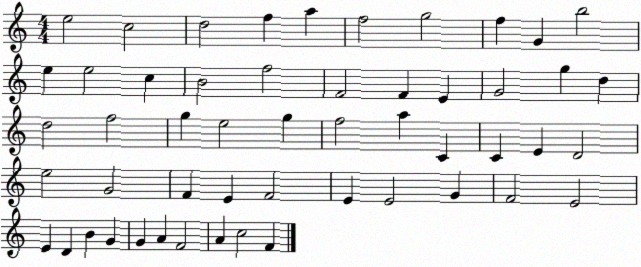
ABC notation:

X:1
T:
M:4/4
L:1/8
K:C
e4 c4 | d4 f2 a2 | f4 g4 | f2 G2 b4 |
e2 e4 c2 | B4 f4 | F4 F2 E2 | G4 g2 d2 |
d4 f4 | g2 e4 g2 | f4 a2 C2 | C2 E2 D4 |
e4 G4 | F2 E2 F4 | E2 E4 G2 | F4 E4 |
E2 D2 B2 G2 | G2 A2 F4 | A2 c4 F2 |]